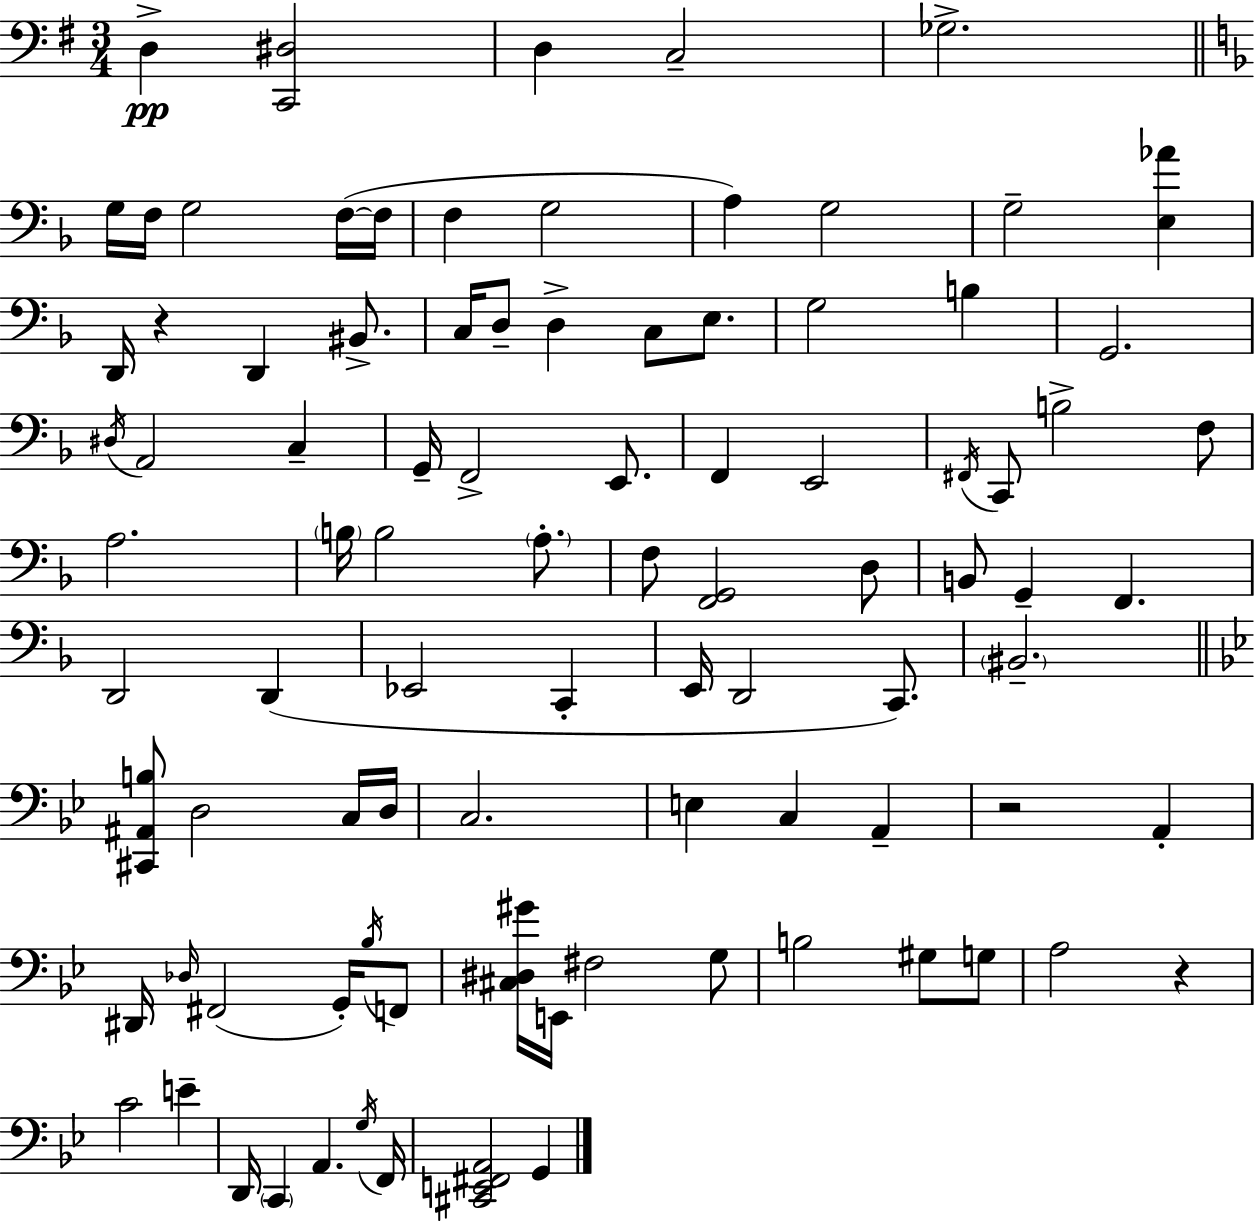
{
  \clef bass
  \numericTimeSignature
  \time 3/4
  \key g \major
  d4->\pp <c, dis>2 | d4 c2-- | ges2.-> | \bar "||" \break \key f \major g16 f16 g2 f16~( f16 | f4 g2 | a4) g2 | g2-- <e aes'>4 | \break d,16 r4 d,4 bis,8.-> | c16 d8-- d4-> c8 e8. | g2 b4 | g,2. | \break \acciaccatura { dis16 } a,2 c4-- | g,16-- f,2-> e,8. | f,4 e,2 | \acciaccatura { fis,16 } c,8 b2-> f8 | \break a2. | \parenthesize b16 b2 \parenthesize a8.-. | f8 <f, g,>2 d8 | b,8 g,4-- f,4. | \break d,2 d,4( | ees,2 c,4-. | e,16 d,2 c,8.) | \parenthesize bis,2.-- | \break \bar "||" \break \key bes \major <cis, ais, b>8 d2 c16 d16 | c2. | e4 c4 a,4-- | r2 a,4-. | \break dis,16 \grace { des16 }( fis,2 g,16-.) \acciaccatura { bes16 } f,8 | <cis dis gis'>16 e,16 fis2 g8 | b2 gis8 g8 | a2 r4 | \break c'2 e'4-- | d,16 \parenthesize c,4 a,4. \acciaccatura { g16 } f,16 | <cis, e, fis, a,>2 g,4 | \bar "|."
}